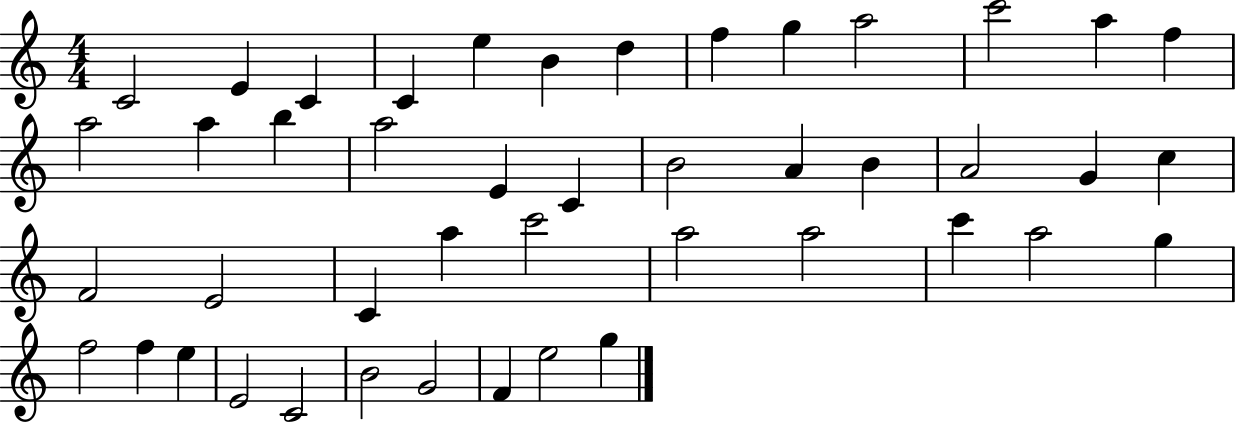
C4/h E4/q C4/q C4/q E5/q B4/q D5/q F5/q G5/q A5/h C6/h A5/q F5/q A5/h A5/q B5/q A5/h E4/q C4/q B4/h A4/q B4/q A4/h G4/q C5/q F4/h E4/h C4/q A5/q C6/h A5/h A5/h C6/q A5/h G5/q F5/h F5/q E5/q E4/h C4/h B4/h G4/h F4/q E5/h G5/q